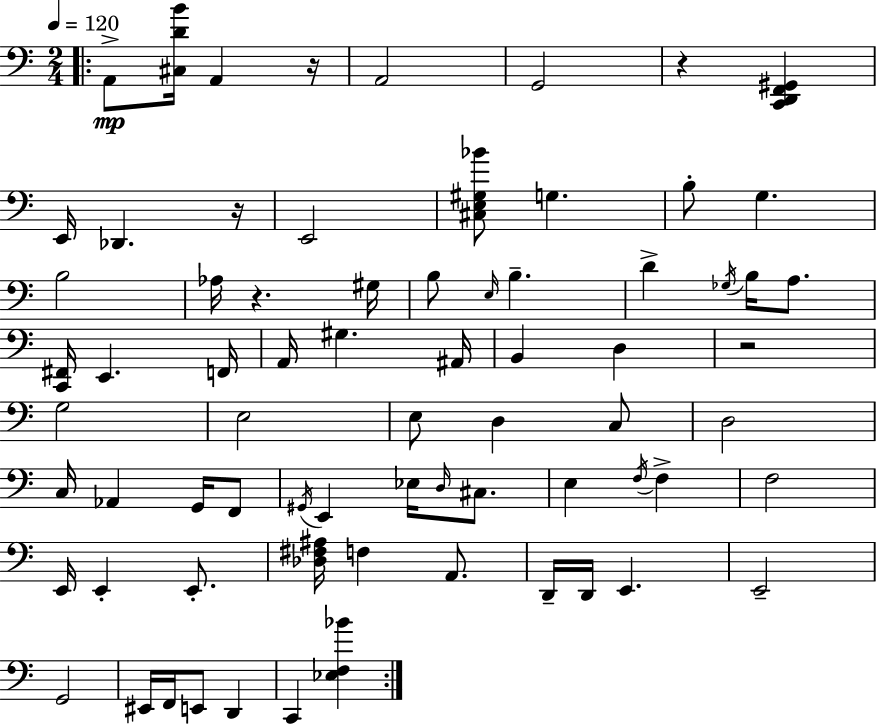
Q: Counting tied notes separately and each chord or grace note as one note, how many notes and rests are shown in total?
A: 72